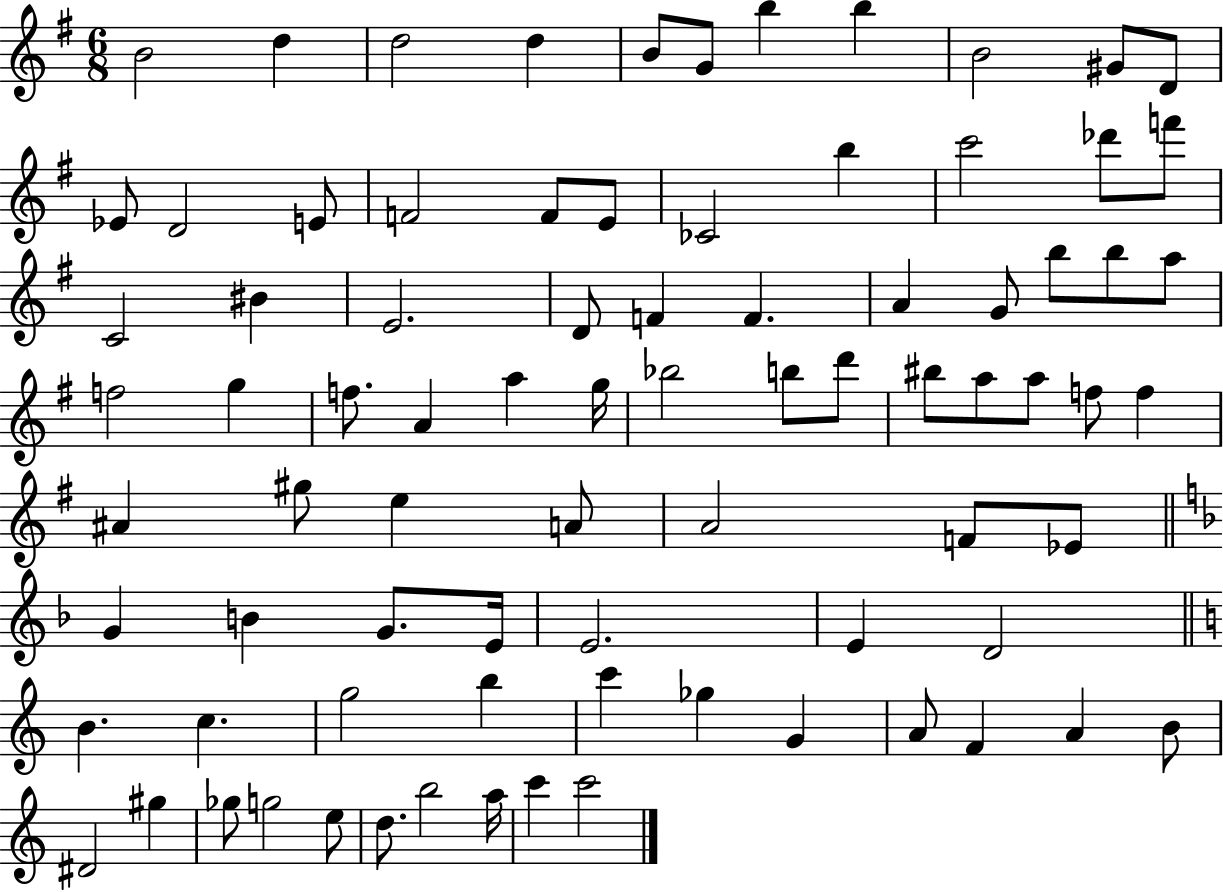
B4/h D5/q D5/h D5/q B4/e G4/e B5/q B5/q B4/h G#4/e D4/e Eb4/e D4/h E4/e F4/h F4/e E4/e Cb4/h B5/q C6/h Db6/e F6/e C4/h B#4/q E4/h. D4/e F4/q F4/q. A4/q G4/e B5/e B5/e A5/e F5/h G5/q F5/e. A4/q A5/q G5/s Bb5/h B5/e D6/e B#5/e A5/e A5/e F5/e F5/q A#4/q G#5/e E5/q A4/e A4/h F4/e Eb4/e G4/q B4/q G4/e. E4/s E4/h. E4/q D4/h B4/q. C5/q. G5/h B5/q C6/q Gb5/q G4/q A4/e F4/q A4/q B4/e D#4/h G#5/q Gb5/e G5/h E5/e D5/e. B5/h A5/s C6/q C6/h